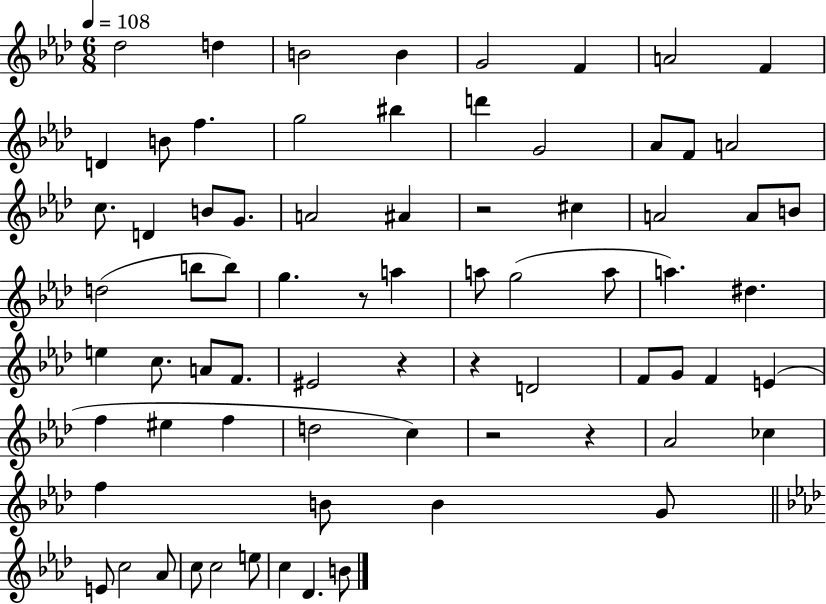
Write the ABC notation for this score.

X:1
T:
M:6/8
L:1/8
Q:1/4=108
K:Ab
d4 =d2 | =B4 =B2 | G4 F2 | =A4 F2 |
=D2 =B f3 | g4 ^b2 | =d'2 G4 | A F =A4 |
c3/2 =D2 =B G3/2 | =A4 ^A2 | z4 ^c2 | =A4 =A =B |
(=d4 =b =b) | g3 z =a2 | =a (g4 =a | =a3) ^d3 |
=e2 c3/2 =A F3/2 | ^E4 z2 | z2 =D4 | F G F2 (=E2 |
f2 ^e2 f2 | =d4 c2) | z4 z2 | A4 _c2 |
f2 =B =B2 G ||
K:Fm
=E c4 A | c c4 =e | c2 D3 =B |]